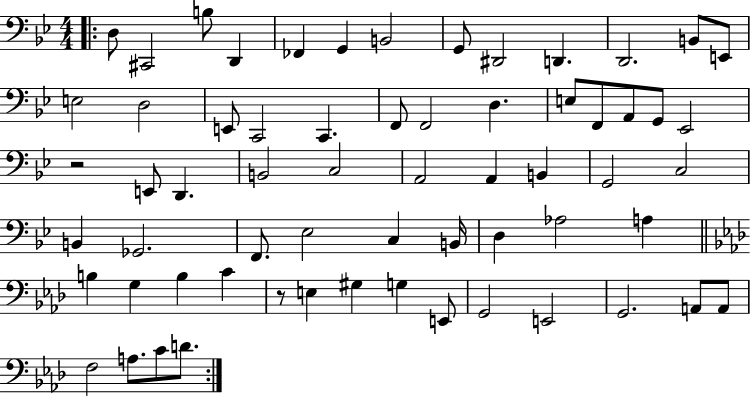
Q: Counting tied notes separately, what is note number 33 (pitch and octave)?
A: B2